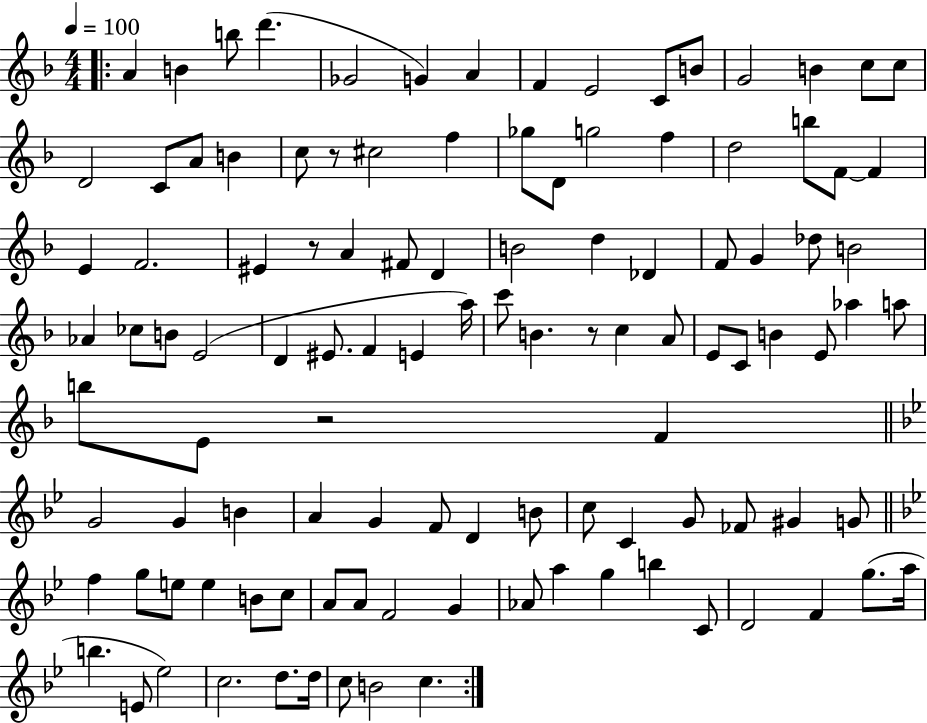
{
  \clef treble
  \numericTimeSignature
  \time 4/4
  \key f \major
  \tempo 4 = 100
  \repeat volta 2 { \bar ".|:" a'4 b'4 b''8 d'''4.( | ges'2 g'4) a'4 | f'4 e'2 c'8 b'8 | g'2 b'4 c''8 c''8 | \break d'2 c'8 a'8 b'4 | c''8 r8 cis''2 f''4 | ges''8 d'8 g''2 f''4 | d''2 b''8 f'8~ f'4 | \break e'4 f'2. | eis'4 r8 a'4 fis'8 d'4 | b'2 d''4 des'4 | f'8 g'4 des''8 b'2 | \break aes'4 ces''8 b'8 e'2( | d'4 eis'8. f'4 e'4 a''16) | c'''8 b'4. r8 c''4 a'8 | e'8 c'8 b'4 e'8 aes''4 a''8 | \break b''8 e'8 r2 f'4 | \bar "||" \break \key bes \major g'2 g'4 b'4 | a'4 g'4 f'8 d'4 b'8 | c''8 c'4 g'8 fes'8 gis'4 g'8 | \bar "||" \break \key g \minor f''4 g''8 e''8 e''4 b'8 c''8 | a'8 a'8 f'2 g'4 | aes'8 a''4 g''4 b''4 c'8 | d'2 f'4 g''8.( a''16 | \break b''4. e'8 ees''2) | c''2. d''8. d''16 | c''8 b'2 c''4. | }
}